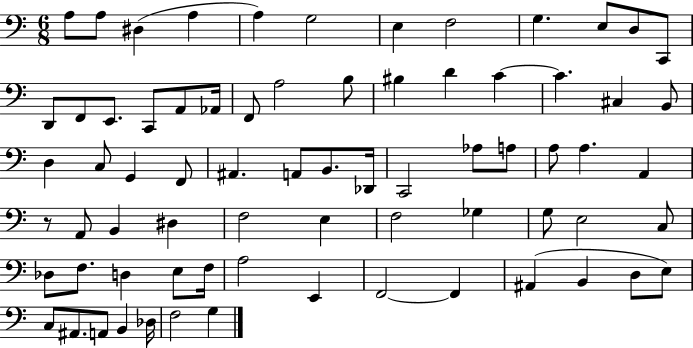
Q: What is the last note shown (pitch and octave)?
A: G3